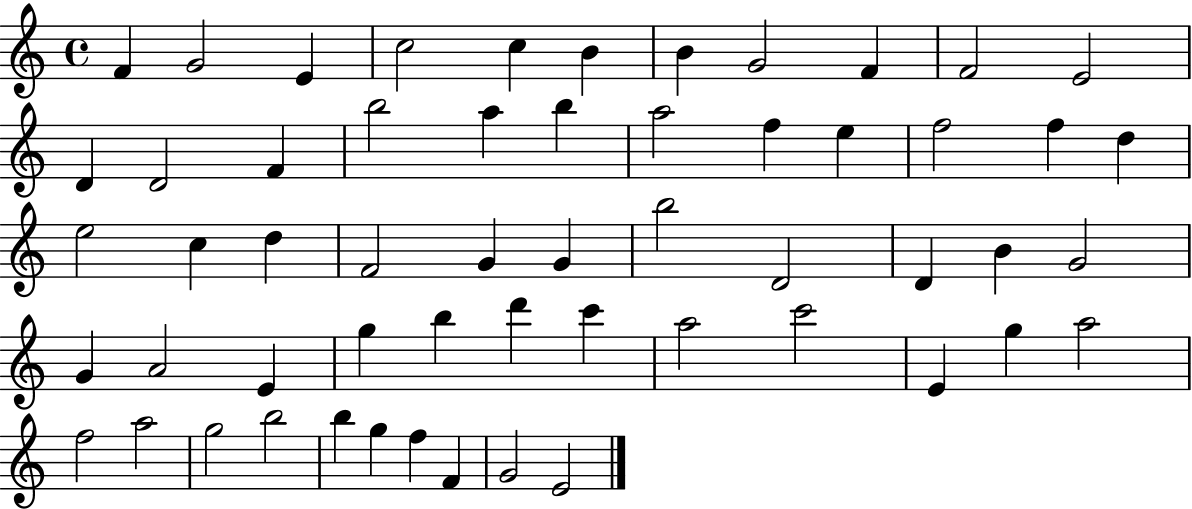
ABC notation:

X:1
T:
M:C
L:1/8
K:C
F2 G4 E2 | c4 c2 B2 | B2 G4 F2 | F4 E4 |
D2 D4 F2 | b4 a2 b2 | a4 f2 e2 | f4 f2 d2 |
e4 c2 d2 | F4 G2 G2 | b4 D4 | D2 B2 G4 |
G2 A4 E2 | g2 b2 d'2 c'2 | a4 c'4 | E2 g2 a4 |
f4 a4 | g4 b4 | b2 g2 f2 F2 | G4 E4 |]